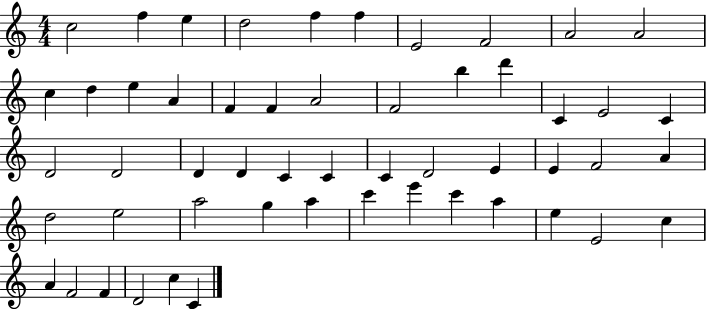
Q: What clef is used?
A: treble